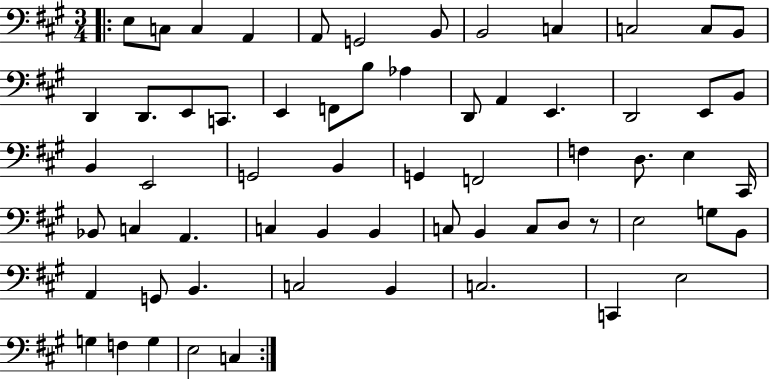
X:1
T:
M:3/4
L:1/8
K:A clef=bass
|: E, =C, =C,2 A,,2 | A,, =G,,4 B,, | B,,4 =C,2 | =C,4 =C, B,, |
D,,2 D,,3/2 E,, =C,,3/2 | E,,2 =F,, B, _A,2 | D,, A,,2 E,,3 | D,,4 E,, B,, |
B,,2 E,,4 | =G,,4 B,,2 | =G,,2 =F,,4 | =F,2 D,3/2 E,2 C,,/2 |
_B,, =C,2 A,,3 | =C,2 B,,2 B,,2 | =C, B,,2 =C, D, z | E,4 =G, B,, |
A,,2 =G,, B,,3 | =C,4 B,,2 | =C,6 | =C,,2 E,4 |
=G,2 =F,2 =G,2 | E,4 =C,2 :|